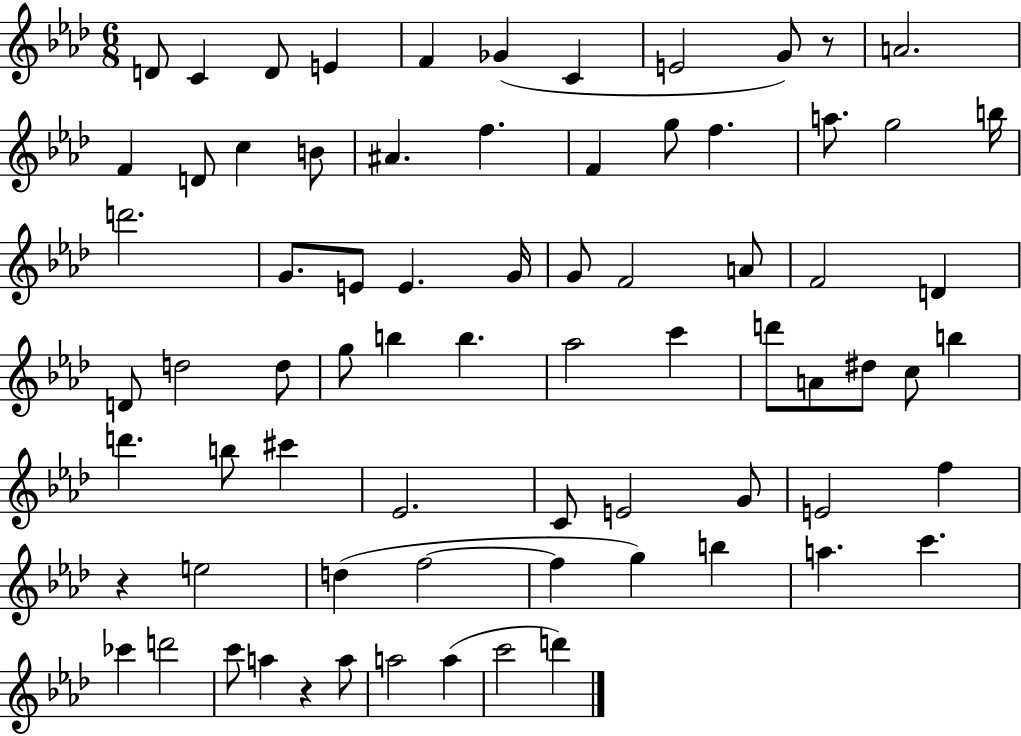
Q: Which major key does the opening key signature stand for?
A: Ab major